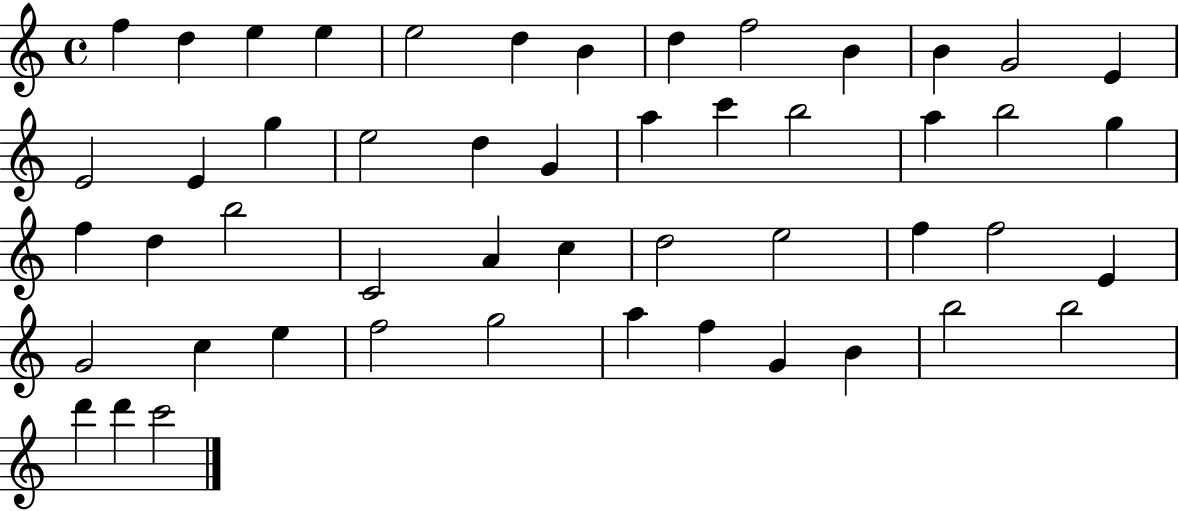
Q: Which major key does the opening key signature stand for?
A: C major